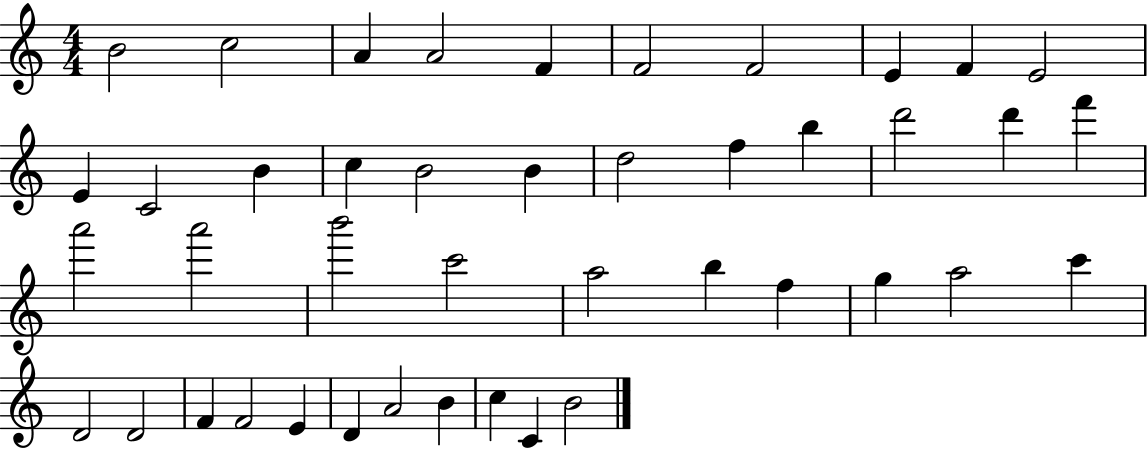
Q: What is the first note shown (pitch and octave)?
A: B4